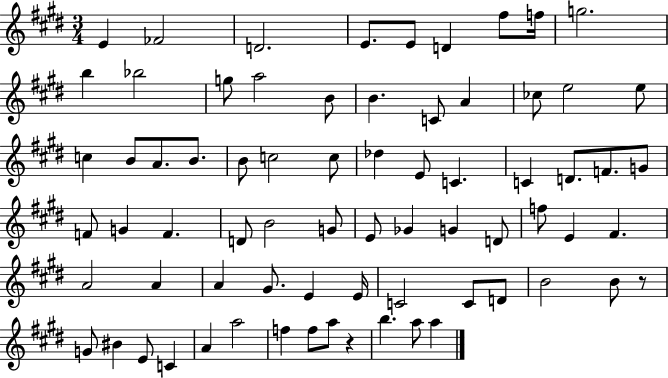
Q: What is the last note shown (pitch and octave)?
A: A5